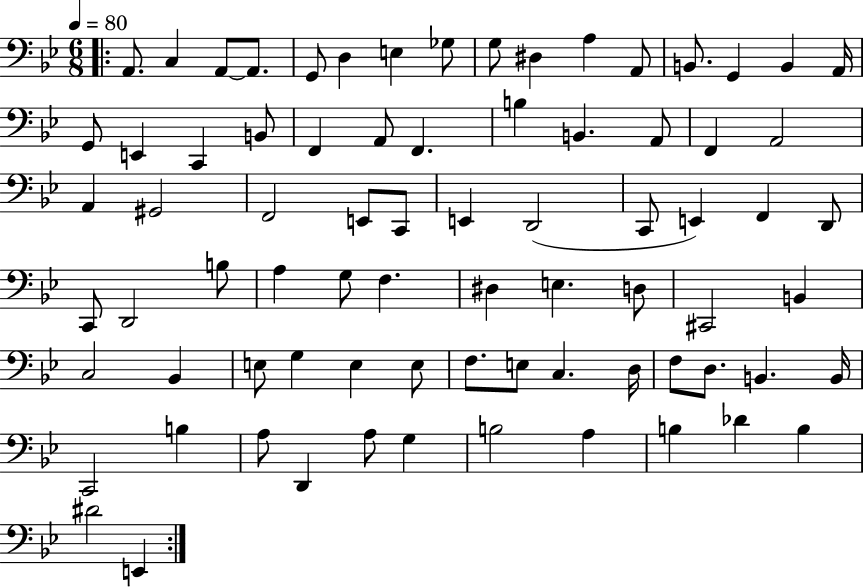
A2/e. C3/q A2/e A2/e. G2/e D3/q E3/q Gb3/e G3/e D#3/q A3/q A2/e B2/e. G2/q B2/q A2/s G2/e E2/q C2/q B2/e F2/q A2/e F2/q. B3/q B2/q. A2/e F2/q A2/h A2/q G#2/h F2/h E2/e C2/e E2/q D2/h C2/e E2/q F2/q D2/e C2/e D2/h B3/e A3/q G3/e F3/q. D#3/q E3/q. D3/e C#2/h B2/q C3/h Bb2/q E3/e G3/q E3/q E3/e F3/e. E3/e C3/q. D3/s F3/e D3/e. B2/q. B2/s C2/h B3/q A3/e D2/q A3/e G3/q B3/h A3/q B3/q Db4/q B3/q D#4/h E2/q